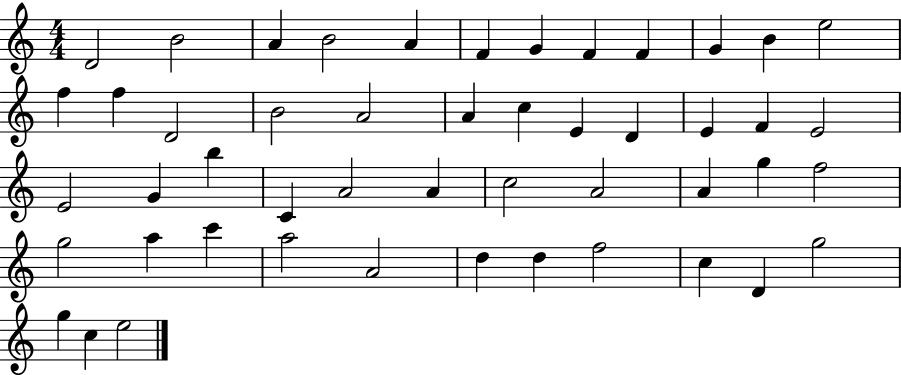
D4/h B4/h A4/q B4/h A4/q F4/q G4/q F4/q F4/q G4/q B4/q E5/h F5/q F5/q D4/h B4/h A4/h A4/q C5/q E4/q D4/q E4/q F4/q E4/h E4/h G4/q B5/q C4/q A4/h A4/q C5/h A4/h A4/q G5/q F5/h G5/h A5/q C6/q A5/h A4/h D5/q D5/q F5/h C5/q D4/q G5/h G5/q C5/q E5/h